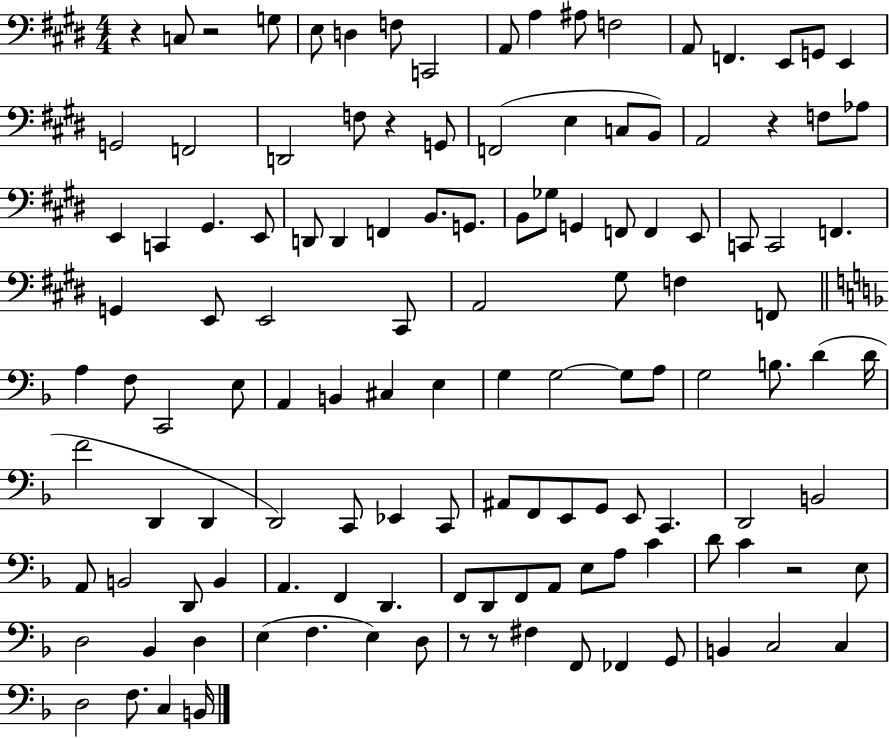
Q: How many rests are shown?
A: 7